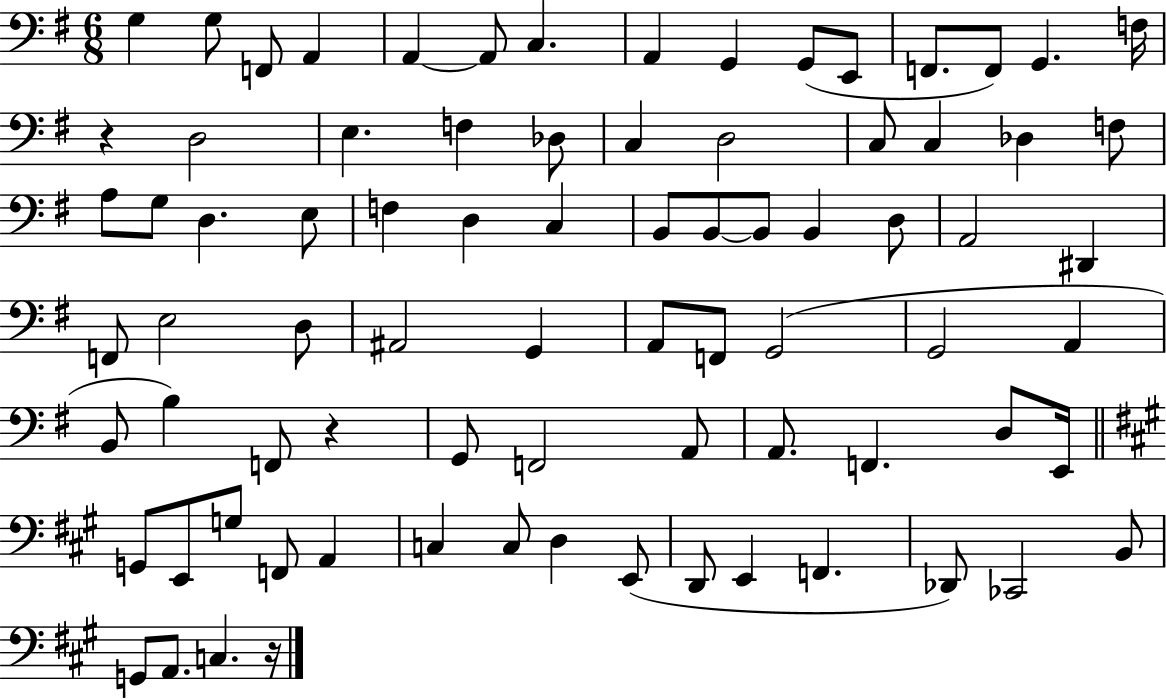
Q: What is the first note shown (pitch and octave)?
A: G3